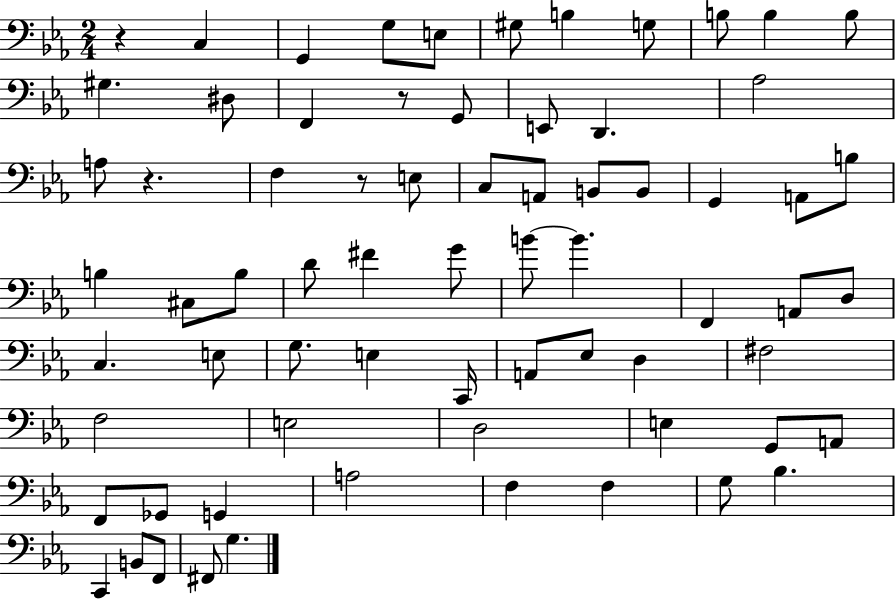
R/q C3/q G2/q G3/e E3/e G#3/e B3/q G3/e B3/e B3/q B3/e G#3/q. D#3/e F2/q R/e G2/e E2/e D2/q. Ab3/h A3/e R/q. F3/q R/e E3/e C3/e A2/e B2/e B2/e G2/q A2/e B3/e B3/q C#3/e B3/e D4/e F#4/q G4/e B4/e B4/q. F2/q A2/e D3/e C3/q. E3/e G3/e. E3/q C2/s A2/e Eb3/e D3/q F#3/h F3/h E3/h D3/h E3/q G2/e A2/e F2/e Gb2/e G2/q A3/h F3/q F3/q G3/e Bb3/q. C2/q B2/e F2/e F#2/e G3/q.